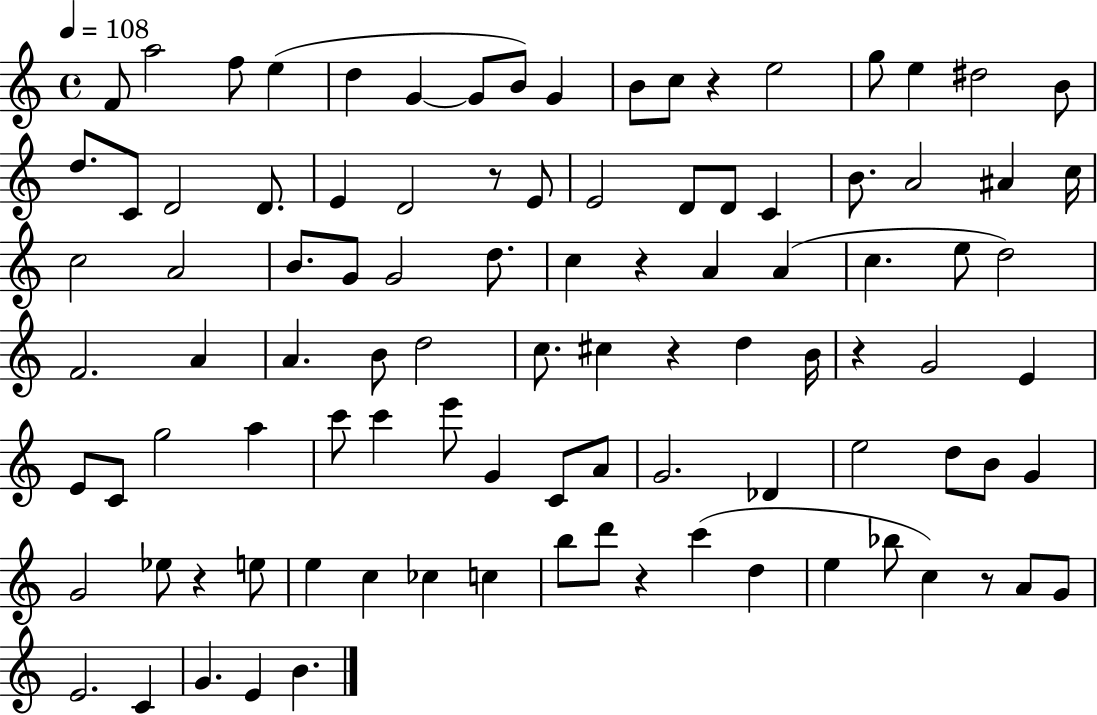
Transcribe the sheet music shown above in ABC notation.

X:1
T:
M:C
L:1/8
Q:1/4=108
K:C
F a4 f (e2 | d2 G2- G B) G2 | B c z2 e4 | g e2 ^d4 B |
d3/2 C D4 D3/2 | E2 D4 z E | E4 D D C2 | B3/2 A4 ^A2 c/2 |
c4 A4 | B3/2 G G4 d3/2 | c2 z2 A2 (A2 | c3 e d4) |
F6 A2 | A3 B d4 | c3/2 ^c2 z2 d2 B/2 | z2 G4 E2 |
E C g4 a2 | c' c'2 e' G2 C A | G6 _D2 | e4 d B G2 |
G4 _e z2 =e | e2 c2 _c2 =c2 | b d' z2 (c'2 d2 | e2 _b c2) z A G |
E6 C2 | G3 E2 B3 |]